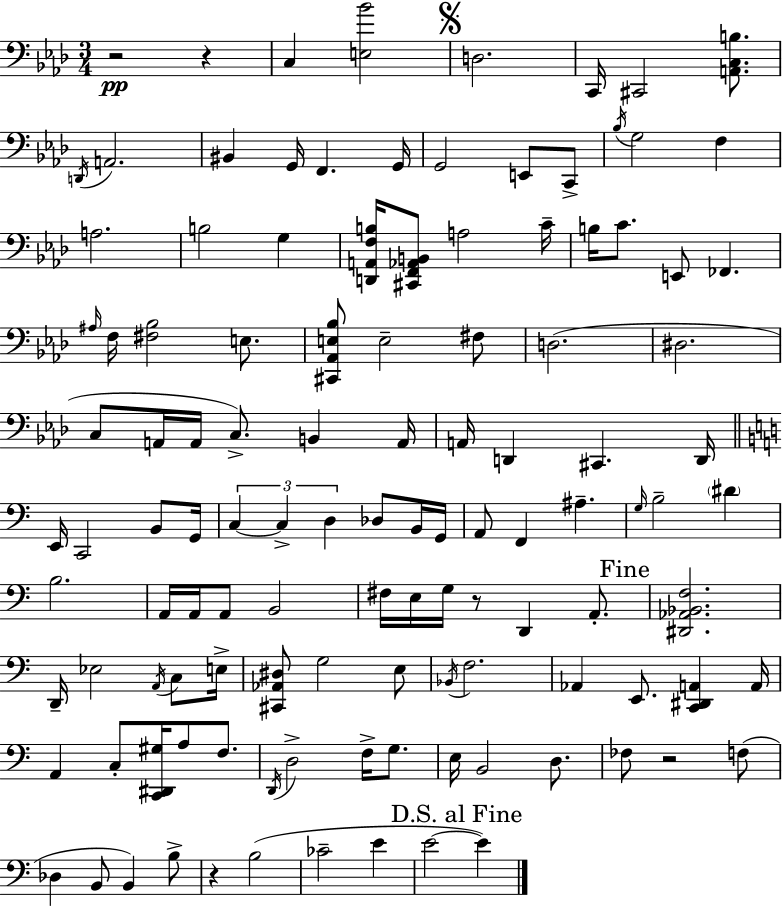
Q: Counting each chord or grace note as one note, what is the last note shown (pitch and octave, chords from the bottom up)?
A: E4